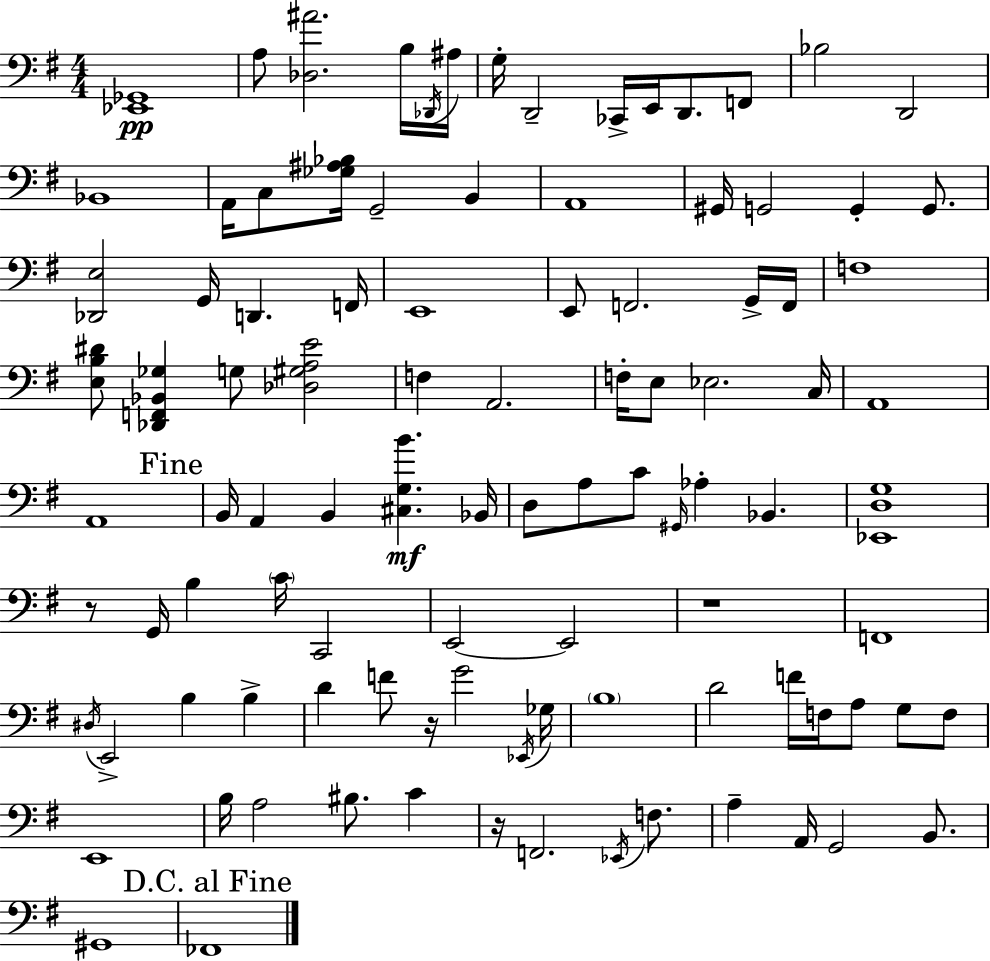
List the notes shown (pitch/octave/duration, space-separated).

[Eb2,Gb2]/w A3/e [Db3,A#4]/h. B3/s {Db2/s} A#3/s G3/s D2/h Cb2/s E2/s D2/e. F2/e Bb3/h D2/h Bb2/w A2/s C3/e [Gb3,A#3,Bb3]/s G2/h B2/q A2/w G#2/s G2/h G2/q G2/e. [Db2,E3]/h G2/s D2/q. F2/s E2/w E2/e F2/h. G2/s F2/s F3/w [E3,B3,D#4]/e [Db2,F2,Bb2,Gb3]/q G3/e [Db3,G#3,A3,E4]/h F3/q A2/h. F3/s E3/e Eb3/h. C3/s A2/w A2/w B2/s A2/q B2/q [C#3,G3,B4]/q. Bb2/s D3/e A3/e C4/e {G#2/s} Ab3/q Bb2/q. [Eb2,D3,G3]/w R/e G2/s B3/q C4/s C2/h E2/h E2/h R/w F2/w {D#3/s} E2/h B3/q B3/q D4/q F4/e R/s G4/h {Eb2/s} Gb3/s B3/w D4/h F4/s F3/s A3/e G3/e F3/e E2/w B3/s A3/h B#3/e. C4/q R/s F2/h. {Eb2/s} F3/e. A3/q A2/s G2/h B2/e. G#2/w Fb2/w